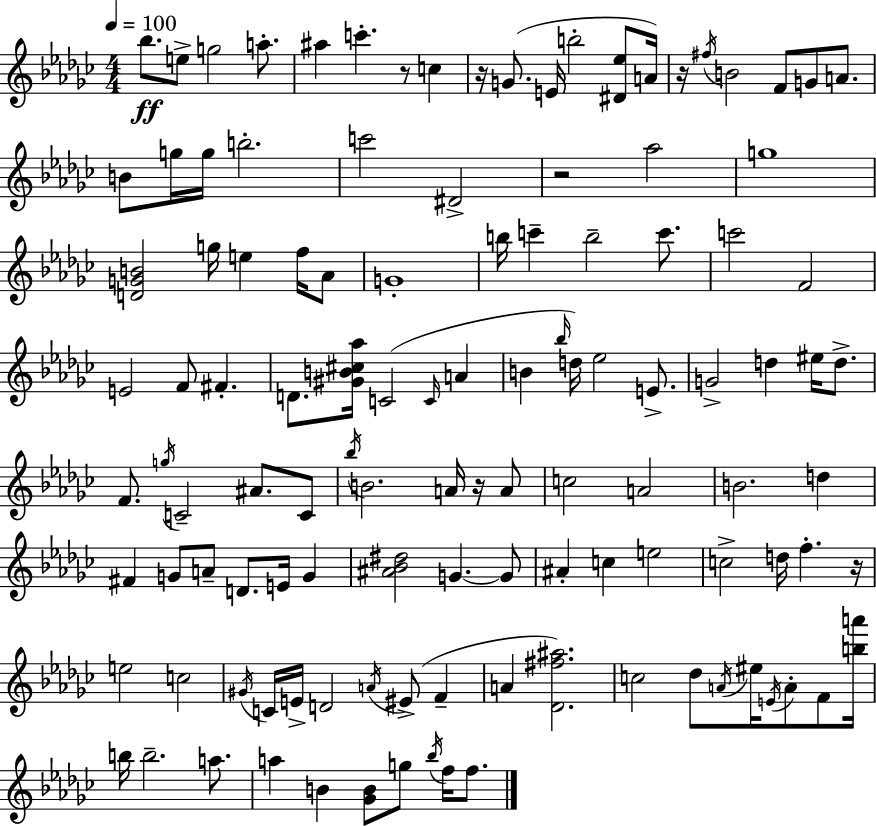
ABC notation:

X:1
T:
M:4/4
L:1/8
Q:1/4=100
K:Ebm
!ff!b3/2 !accent!=e =g4 .=a3/2 | ^a2 .=c'3 z =c2 | z/2 (=G3/2 =E/2 .=b4 [^D_e] =A/2) | z/2 {/^f/2} =B4 =F =G =A3/2 |
=B =g/2 =g/2 .=b6 | =c'4 !accent!^D4 | z4 a4 | =g8 |
[=D=G=B]4 =g/2 =e2 f/2 A | .=G8 | =b/2 !tenuto!=c'2 !tenuto!=b4 =c'3/2 | =c'4 F4 |
=E4 F .^F3 | =D3/2 [^G=B^ca]/2 (=C4 {=C/2} =A2 | =B2 {_b/2} =d/2) e4 !accent!=E3/2 | !accent!=G4 =d2 ^e/2 !accent!=d3/2 |
F3/2 {/=g/2} !tenuto!=C4 ^A3/2 =C | {/b/2} =B6 =A/2 z/2 =A | =c4 =A4 | =B6 =d2 |
^F2 =G !tenuto!=A =D3/2 =E/2 =G2 | [^AB^d]4 =G3- =G | .^A2 =c2 =e4 | !accent!=c4 =d/2 .f3 z/2 |
=e4 =c4 | {/^G/2} =C/2 !accent!=E/2 =D4 {/=A/2} (!accent!^E !tenuto!F2 | =A2 [D^f^a]6) | =c4 d {/=A/2} ^e/2 {/=E/2} .=A F [=b=a']/2 |
=b/2 !tenuto!=b6 =a3/2 | =a2 =B2 [G=B] =g {/_b/2} f/2 f3/2 |]